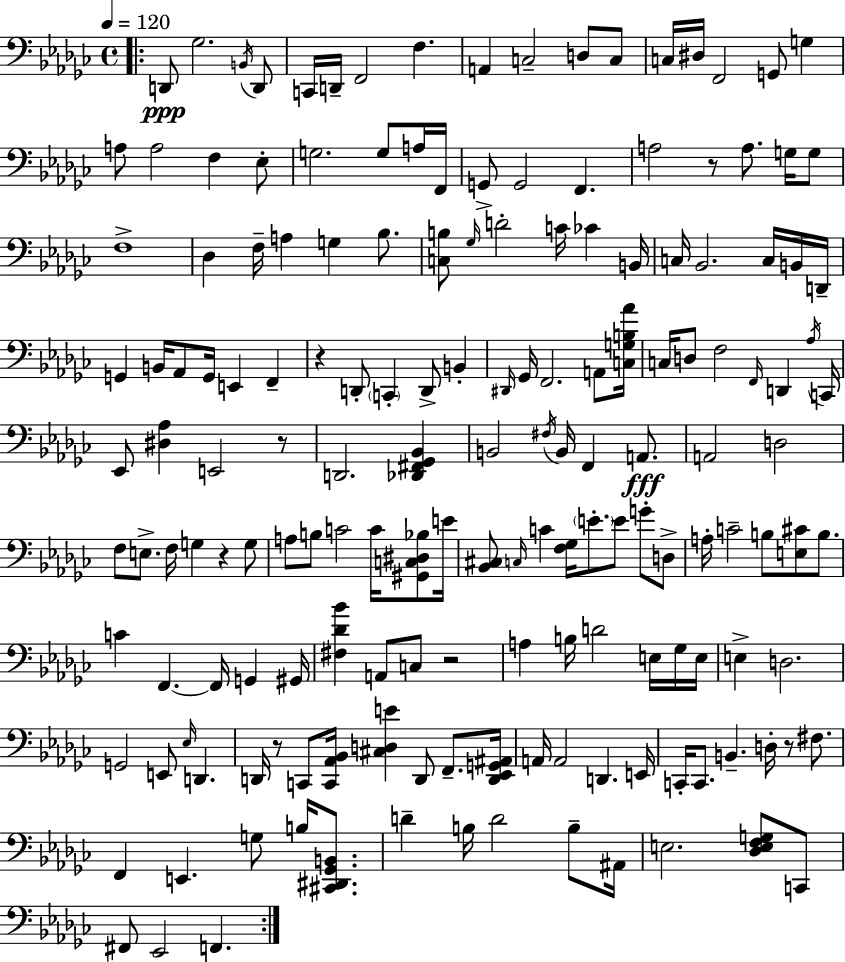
{
  \clef bass
  \time 4/4
  \defaultTimeSignature
  \key ees \minor
  \tempo 4 = 120
  \repeat volta 2 { \bar ".|:" d,8\ppp ges2. \acciaccatura { b,16 } d,8 | c,16 d,16-- f,2 f4. | a,4 c2-- d8 c8 | c16 dis16 f,2 g,8 g4 | \break a8 a2 f4 ees8-. | g2. g8 a16 f,16 | g,8-> g,2 f,4. | a2 r8 a8. g16 g8 | \break f1-> | des4 f16-- a4 g4 bes8. | <c b>8 \grace { ges16 } d'2-. c'16 ces'4 b,16 | c16 bes,2. c16 b,16 d,16-- | \break g,4 b,16 aes,8 g,16 e,4 f,4-- | r4 d,8-. \parenthesize c,4-. d,8-> b,4-. | \grace { dis,16 } ges,16 f,2. a,8 <c g b aes'>16 | c16 d8 f2 \grace { f,16 } d,4 \acciaccatura { aes16 } c,16 | \break ees,8 <dis aes>4 e,2 r8 | d,2. <des, fis, ges, bes,>4 | b,2 \acciaccatura { fis16 } b,16 f,4 a,8.\fff | a,2 d2 | \break f8 e8.-> f16 g4 r4 g8 | a8 b8 c'2 c'16 <gis, c dis bes>8 e'16 | <bes, cis>8 \grace { c16 } c'4 <f ges>16 \parenthesize e'8.-. e'8 g'8-. d8-> | a16-. c'2-- b8 <e cis'>8 b8. | \break c'4 f,4.~ f,16 g,4 gis,16 | <fis des' bes'>4 a,8 c8 r2 | a4 b16 d'2 e16 ges16 e16 | e4-> d2. | \break g,2 e,8 \grace { ees16 } d,4. | d,16 r8 c,8 <c, aes, bes,>16 <cis d e'>4 d,8 f,8.-- <d, ees, g, ais,>16 | a,16 a,2 d,4. e,16 | c,16-. c,8. b,4.-- d16-. r8 fis8. | \break f,4 e,4. g8 b16 <cis, dis, ges, b,>8. | d'4-- b16 d'2 b8-- ais,16 | e2. <des e f g>8 c,8 | fis,8 ees,2 f,4. | \break }
}